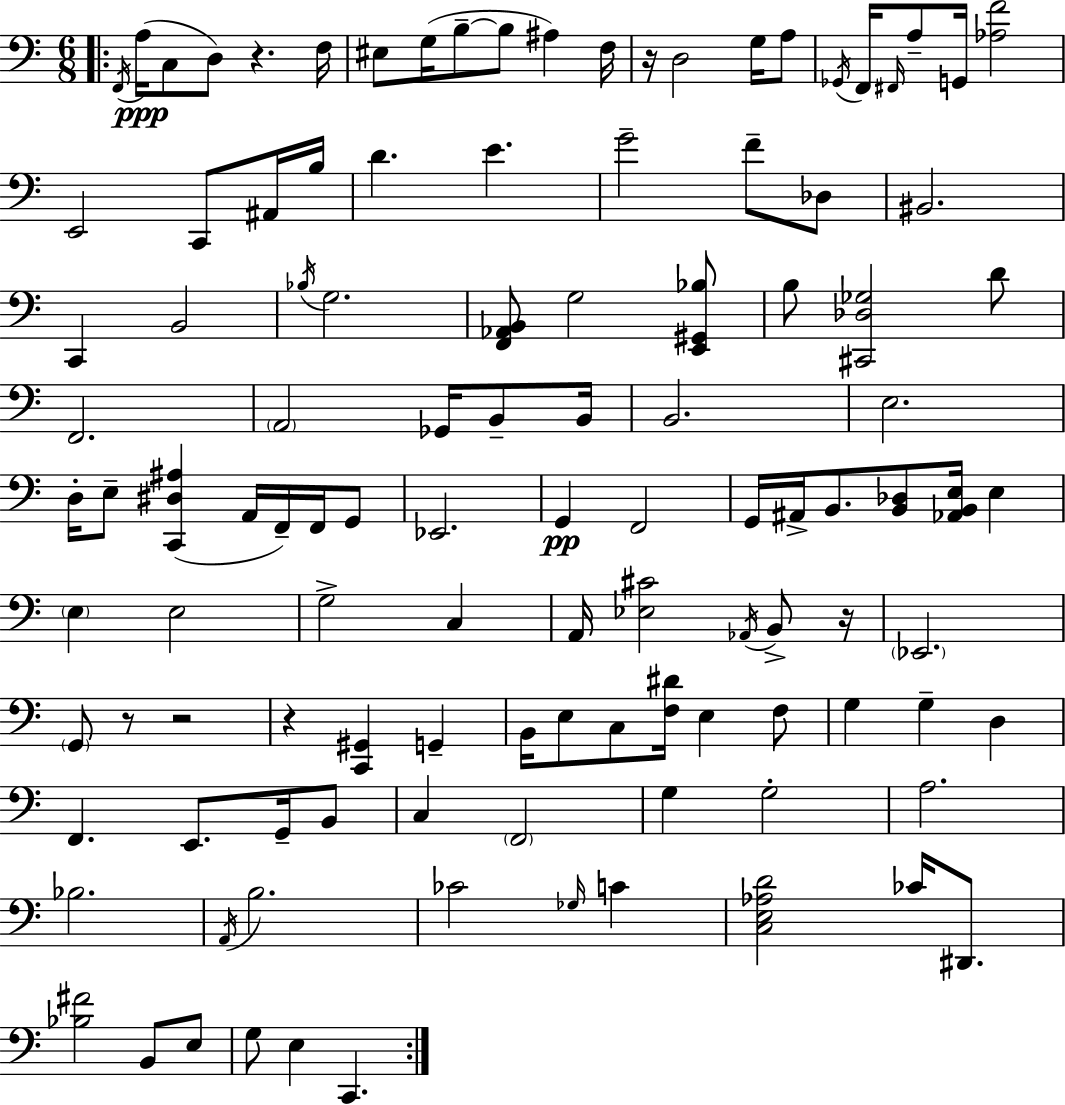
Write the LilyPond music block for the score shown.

{
  \clef bass
  \numericTimeSignature
  \time 6/8
  \key c \major
  \repeat volta 2 { \bar ".|:" \acciaccatura { f,16 }\ppp a16( c8 d8) r4. f16 | eis8 g16( b8--~ b8 ais4) f16 | r16 d2 g16 a8 | \acciaccatura { ges,16 } f,16 \grace { fis,16 } a8-- g,16 <aes f'>2 | \break e,2 c,8 ais,16 b16 | d'4. e'4. | g'2-- f'8-- des8 | bis,2. | \break c,4 b,2 | \acciaccatura { bes16 } g2. | <f, aes, b,>8 g2 <e, gis, bes>8 | b8 <cis, des ges>2 d'8 | \break f,2. | \parenthesize a,2 ges,16 b,8-- b,16 | b,2. | e2. | \break d16-. e8-- <c, dis ais>4( a,16 f,16--) f,16 g,8 | ees,2. | g,4\pp f,2 | g,16 ais,16-> b,8. <b, des>8 <aes, b, e>16 e4 | \break \parenthesize e4 e2 | g2-> c4 | a,16 <ees cis'>2 \acciaccatura { aes,16 } b,8-> r16 | \parenthesize ees,2. | \break \parenthesize g,8 r8 r2 | r4 <c, gis,>4 g,4-- | b,16 e8 c8 <f dis'>16 e4 f8 | g4 g4-- d4 | \break f,4. e,8. g,16-- b,8 | c4 \parenthesize f,2 | g4 g2-. | a2. | \break bes2. | \acciaccatura { a,16 } b2. | ces'2 \grace { ges16 } c'4 | <c e aes d'>2 ces'16 dis,8. | \break <bes fis'>2 b,8 e8 | g8 e4 c,4. | }
}